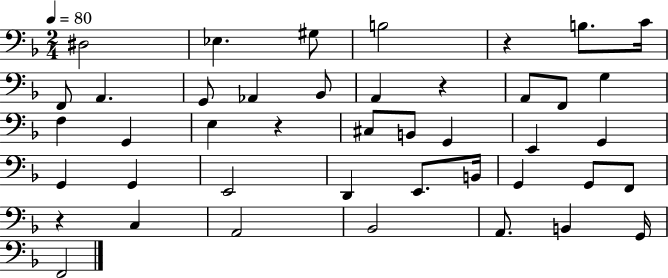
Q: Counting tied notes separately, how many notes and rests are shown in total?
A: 43